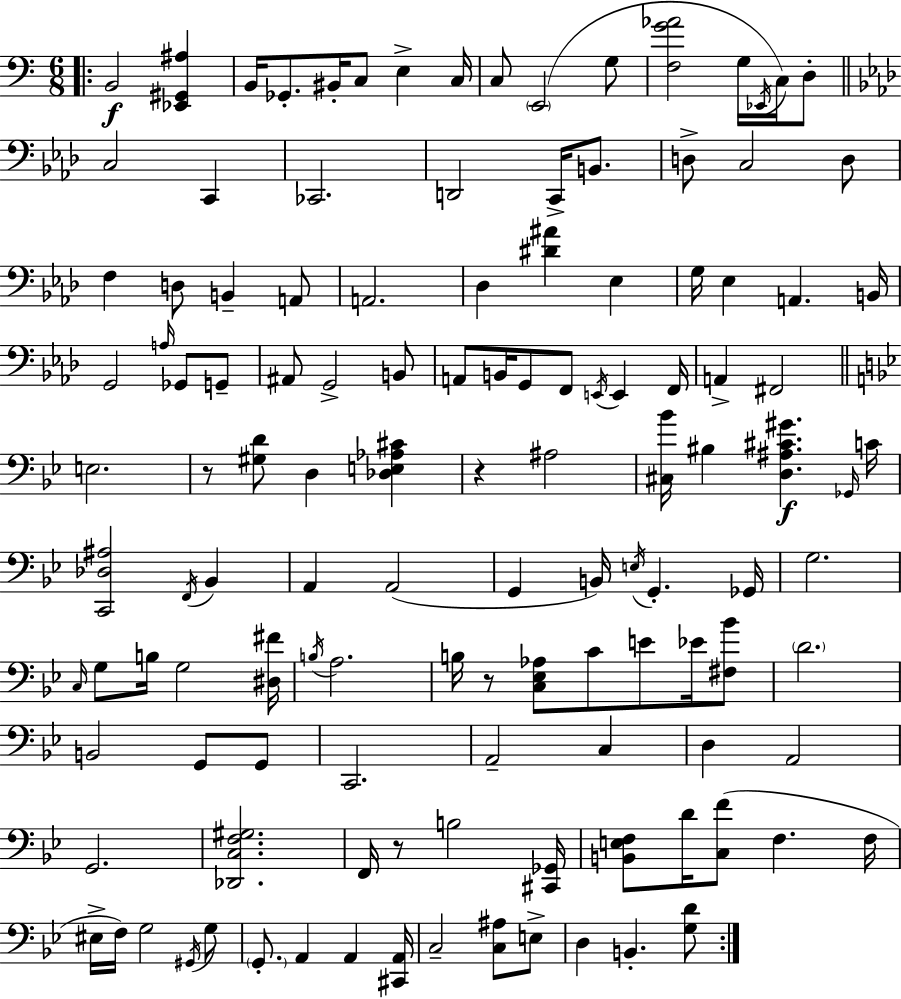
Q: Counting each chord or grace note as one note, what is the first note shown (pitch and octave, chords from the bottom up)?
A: B2